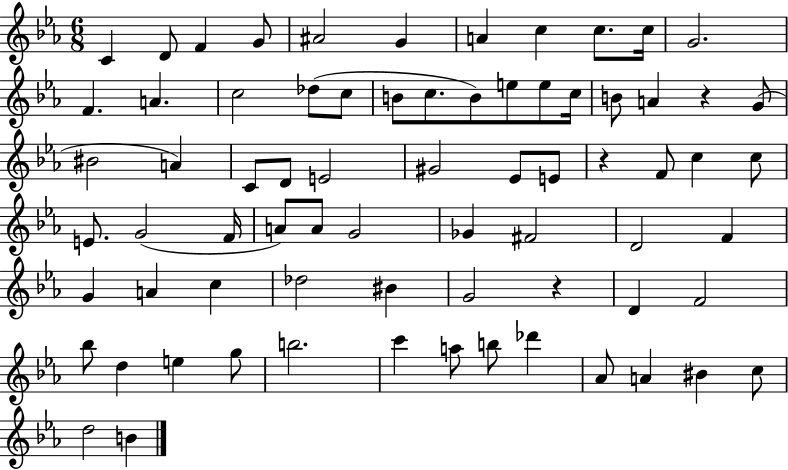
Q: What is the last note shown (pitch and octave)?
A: B4